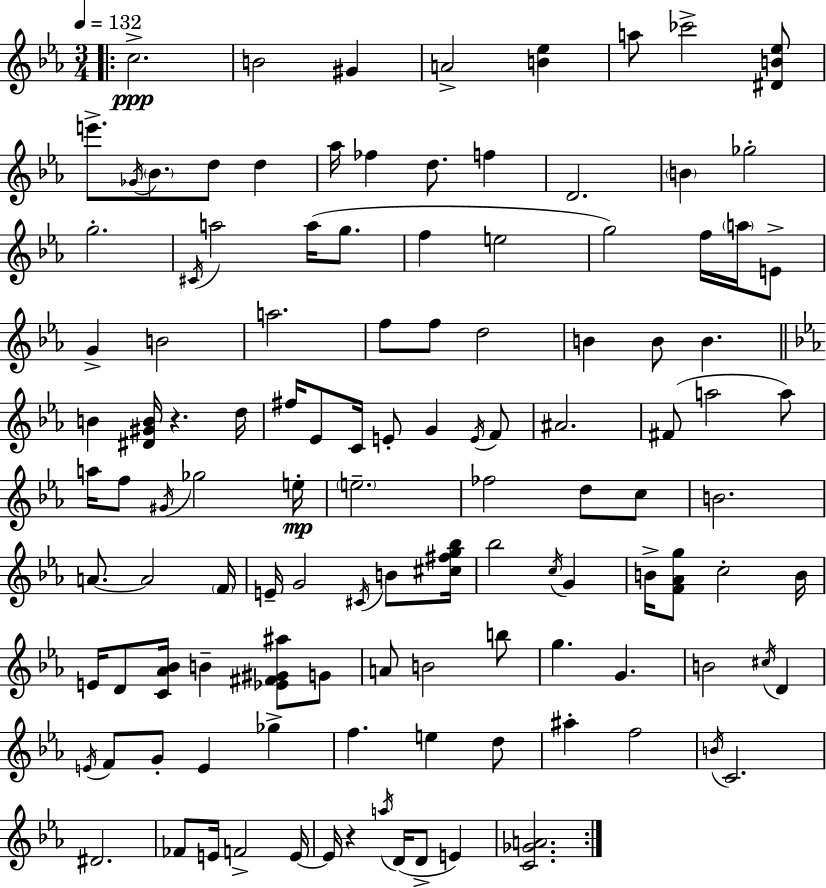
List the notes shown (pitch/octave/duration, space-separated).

C5/h. B4/h G#4/q A4/h [B4,Eb5]/q A5/e Cb6/h [D#4,B4,Eb5]/e E6/e. {Gb4/s} Bb4/e. D5/e D5/q Ab5/s Fb5/q D5/e. F5/q D4/h. B4/q Gb5/h G5/h. {C#4/s} A5/h A5/s G5/e. F5/q E5/h G5/h F5/s A5/s E4/e G4/q B4/h A5/h. F5/e F5/e D5/h B4/q B4/e B4/q. B4/q [D#4,G#4,B4]/s R/q. D5/s F#5/s Eb4/e C4/s E4/e G4/q {E4/s} F4/e A#4/h. F#4/e A5/h A5/e A5/s F5/e {G#4/s} Gb5/h E5/s E5/h. Fb5/h D5/e C5/e B4/h. A4/e. A4/h F4/s E4/s G4/h {C#4/s} B4/e [C#5,F#5,G5,Bb5]/s Bb5/h {C5/s} G4/q B4/s [F4,Ab4,G5]/e C5/h B4/s E4/s D4/e [C4,Ab4,Bb4]/s B4/q [Eb4,F#4,G#4,A#5]/e G4/e A4/e B4/h B5/e G5/q. G4/q. B4/h {C#5/s} D4/q {E4/s} F4/e G4/e E4/q Gb5/q F5/q. E5/q D5/e A#5/q F5/h {B4/s} C4/h. D#4/h. Fb4/e E4/s F4/h E4/s E4/s R/q {A5/s} D4/s D4/e E4/q [C4,Gb4,A4]/h.